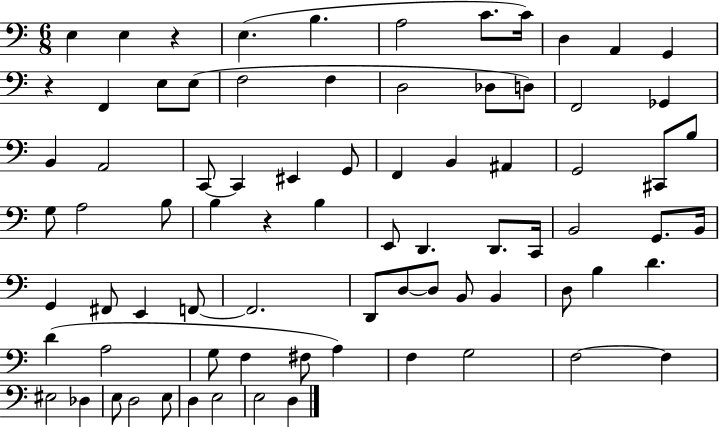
{
  \clef bass
  \numericTimeSignature
  \time 6/8
  \key c \major
  e4 e4 r4 | e4.( b4. | a2 c'8. c'16) | d4 a,4 g,4 | \break r4 f,4 e8 e8( | f2 f4 | d2 des8 d8) | f,2 ges,4 | \break b,4 a,2 | c,8~ c,4 eis,4 g,8 | f,4 b,4 ais,4 | g,2 cis,8 b8 | \break g8 a2 b8 | b4 r4 b4 | e,8 d,4. d,8. c,16 | b,2 g,8. b,16 | \break g,4 fis,8 e,4 f,8~ | f,2. | d,8 d8~ d8 b,8 b,4 | d8 b4 d'4. | \break d'4( a2 | g8 f4 fis8 a4) | f4 g2 | f2~ f4 | \break eis2 des4 | e8 d2 e8 | d4 e2 | e2 d4 | \break \bar "|."
}